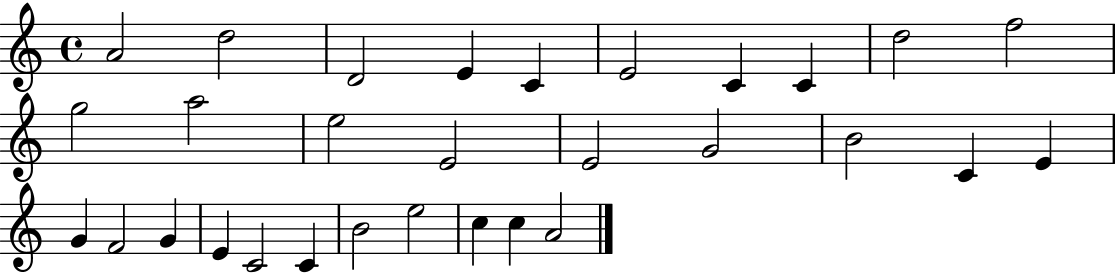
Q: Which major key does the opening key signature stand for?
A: C major